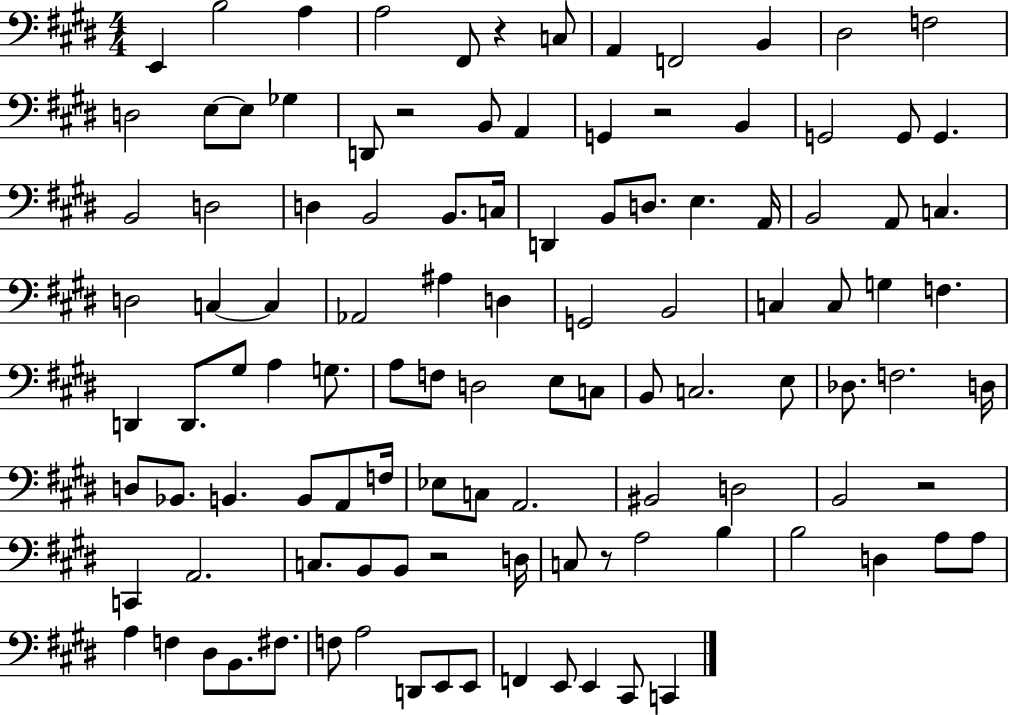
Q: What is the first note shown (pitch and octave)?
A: E2